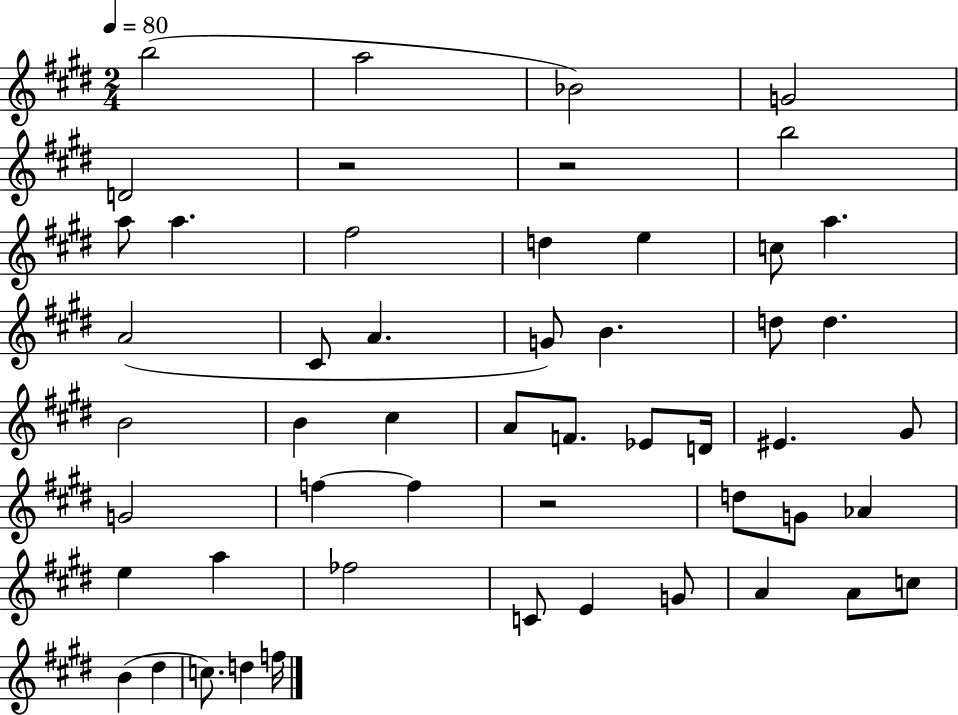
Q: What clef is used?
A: treble